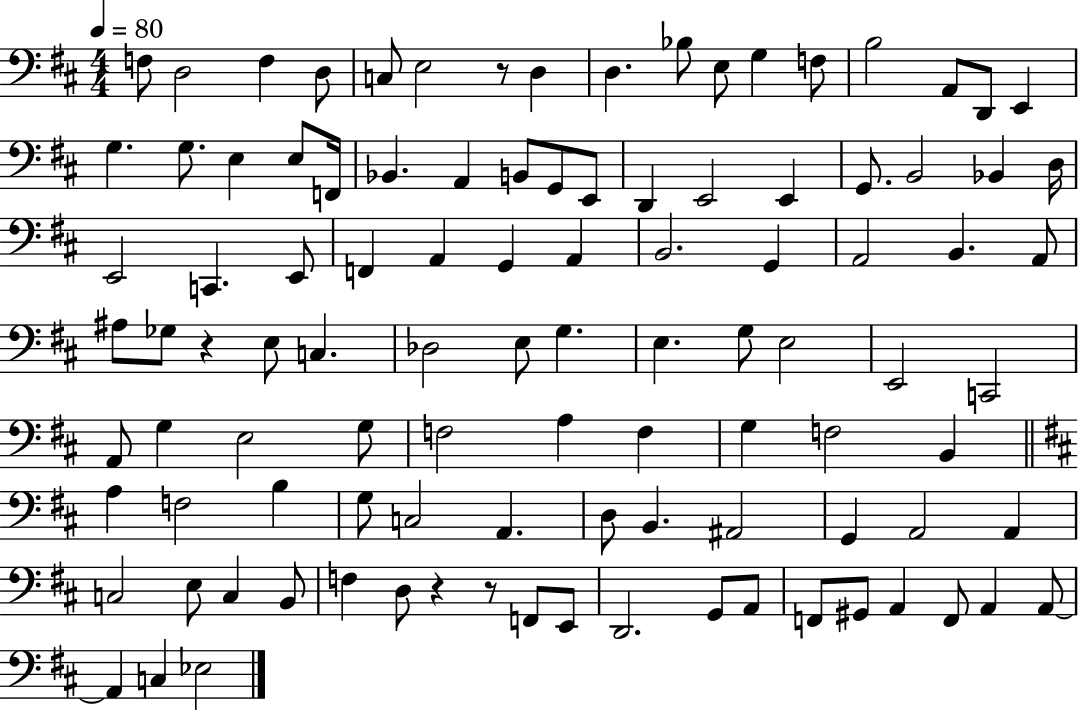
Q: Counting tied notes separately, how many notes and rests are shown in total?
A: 103